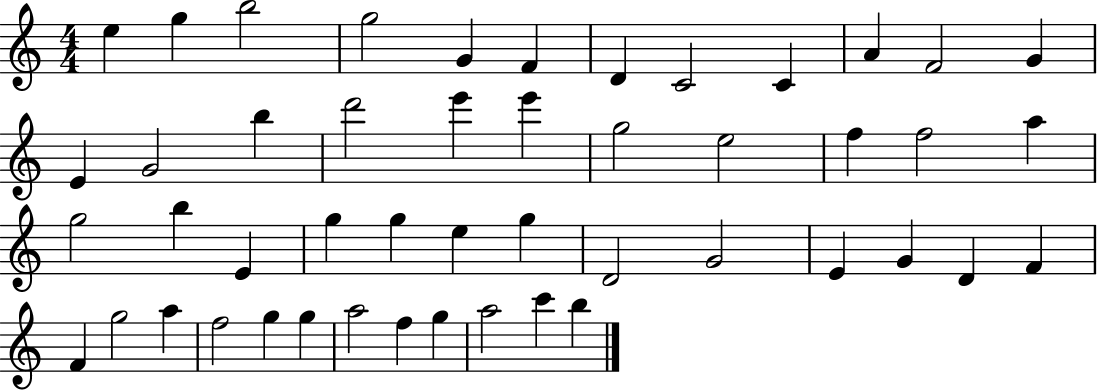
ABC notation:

X:1
T:
M:4/4
L:1/8
K:C
e2 g2 b4 | g4 G2 F2 | D2 C4 C2 | A2 F4 G2 |
E2 G4 b2 | d'4 e'2 e'2 | g4 e4 | f2 f4 a2 |
g4 b2 E2 | g2 g2 e2 g2 | D4 G4 | E2 G2 D2 F2 |
F2 g4 a2 | f4 g2 g2 | a4 f2 g2 | a4 c'2 b2 |]